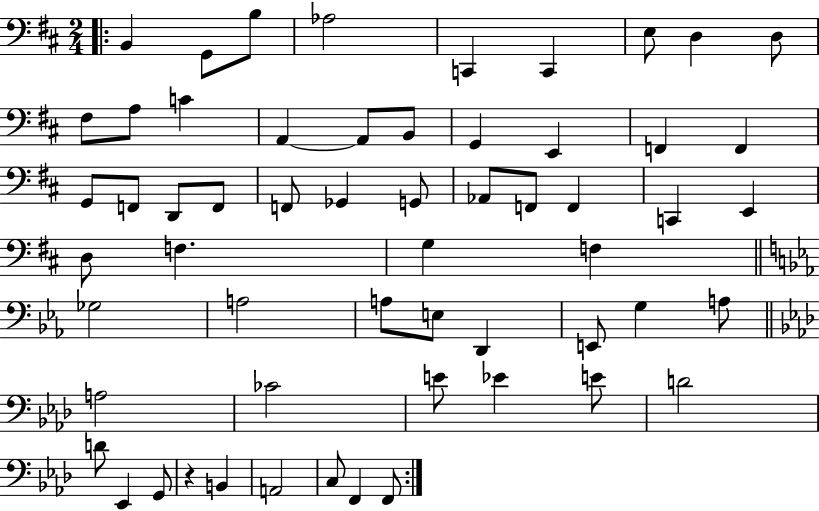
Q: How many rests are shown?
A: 1